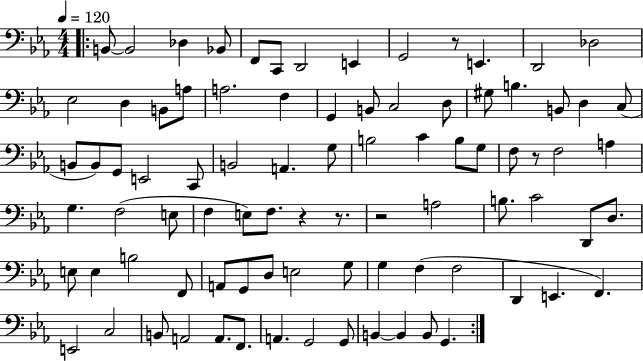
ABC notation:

X:1
T:
M:4/4
L:1/8
Q:1/4=120
K:Eb clef=bass
|: =B,,- =B,,4 _D,2 _B,, | F,, C,, D,,4 =E,,2 | G,,4 z =E,,3 | D,,4 _D,4 |
E,4 D,2 =B,, =A, | =A,6 F,2 | G,,2 =B,, C,4 D, | ^G, =B,3 =B,, D,2 (C, |
=B,, =B,,) G,, =E,,4 C,, | =B,,4 =A,,3 G, | =B,4 C2 =B, G, | F, z F,4 =A,2 |
G,3 (F,4 =E, | F,2 =E,) F,3/2 z2 z3/2 | z4 =A,4 | =B,3/2 C4 D,, D,3/2 |
=E, =E,2 =B,4 F,, | =A,, G,, D, =E,4 G, | G,2 (F,2 F,4 | D,,2 =E,,3 F,,3) |
=E,,4 C,4 | =B,, =A,,4 =A,,3/2 F,,3/2 | =A,,3 G,,4 G,, | =B,,2- =B,,2 =B,, G,,3 :|